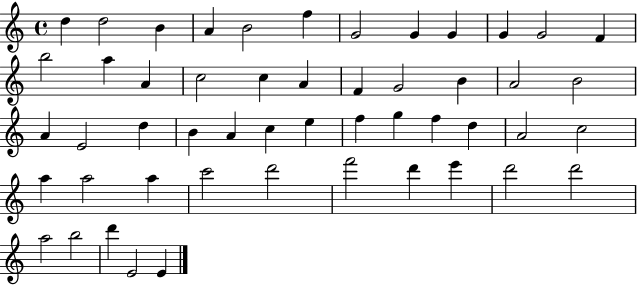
{
  \clef treble
  \time 4/4
  \defaultTimeSignature
  \key c \major
  d''4 d''2 b'4 | a'4 b'2 f''4 | g'2 g'4 g'4 | g'4 g'2 f'4 | \break b''2 a''4 a'4 | c''2 c''4 a'4 | f'4 g'2 b'4 | a'2 b'2 | \break a'4 e'2 d''4 | b'4 a'4 c''4 e''4 | f''4 g''4 f''4 d''4 | a'2 c''2 | \break a''4 a''2 a''4 | c'''2 d'''2 | f'''2 d'''4 e'''4 | d'''2 d'''2 | \break a''2 b''2 | d'''4 e'2 e'4 | \bar "|."
}